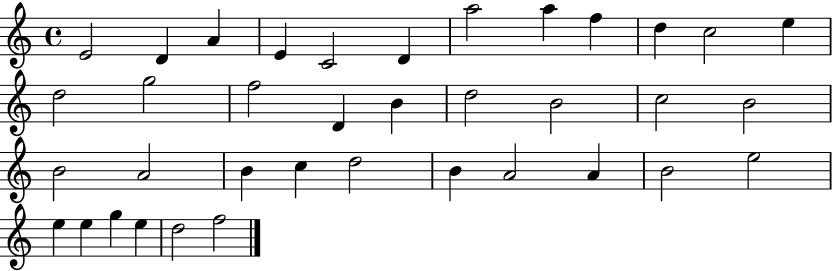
{
  \clef treble
  \time 4/4
  \defaultTimeSignature
  \key c \major
  e'2 d'4 a'4 | e'4 c'2 d'4 | a''2 a''4 f''4 | d''4 c''2 e''4 | \break d''2 g''2 | f''2 d'4 b'4 | d''2 b'2 | c''2 b'2 | \break b'2 a'2 | b'4 c''4 d''2 | b'4 a'2 a'4 | b'2 e''2 | \break e''4 e''4 g''4 e''4 | d''2 f''2 | \bar "|."
}